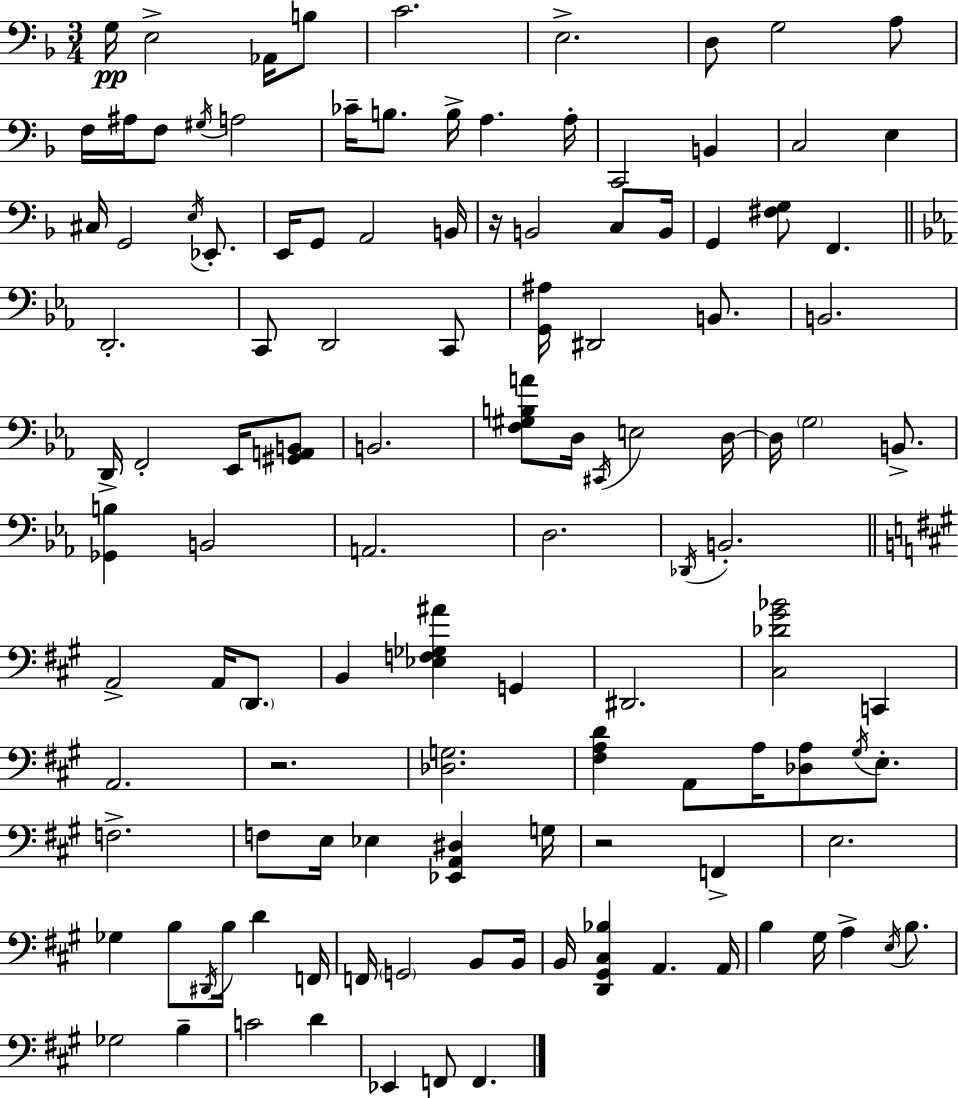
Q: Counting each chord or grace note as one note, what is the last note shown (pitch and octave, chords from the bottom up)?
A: F2